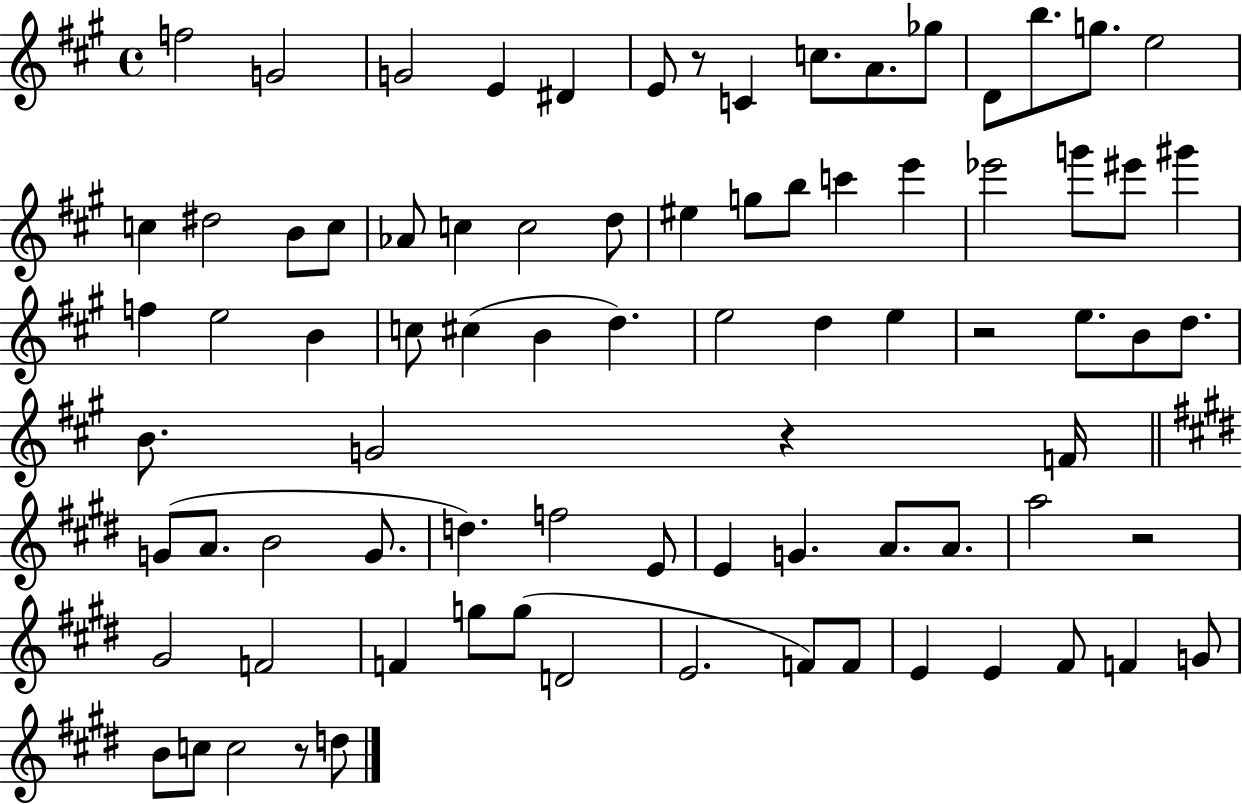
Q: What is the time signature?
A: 4/4